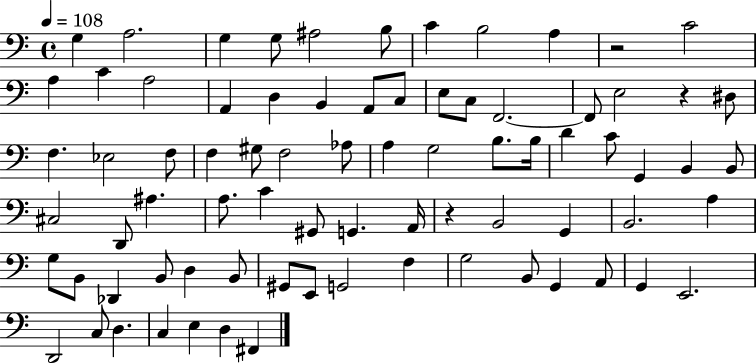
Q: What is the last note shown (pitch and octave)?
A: F#2